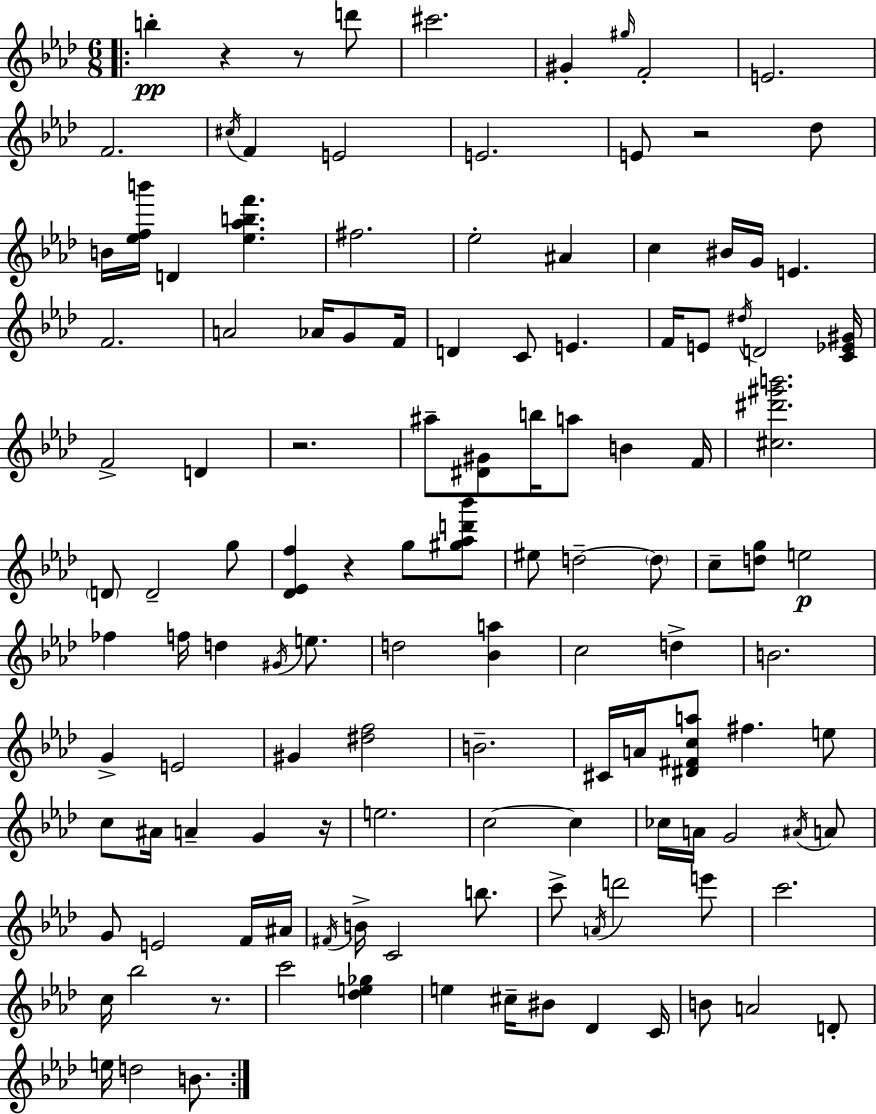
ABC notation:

X:1
T:
M:6/8
L:1/8
K:Fm
|: !pp!.=b2 z2 z =d' | ^c'6 | .^G2 {^g/2} .F4 | =E6 |
F6 | {/^c/2} F2 =E4 | =E6 | =E z4 d |
=B/2 [ef=b']/2 =D2 [ea=bf']3 | ^f6 | .e4 ^A2 | c2 ^B/2 G/2 =E3 |
F6 | =A4 _A/2 G F/2 | =D2 C =E3 | F/2 =E {/^d/2} =D4 [C_E^G]/2 |
!accent!F4 =D2 | z6 | !tenuto!^a [^D^G] =b/2 =a =B2 F/2 | [^c^d'^g'=b']6 |
=D !tenuto!=D4 g | [DEf]2 z2 g [^ga=d'b'] | ^e !tenuto!=d4- =d | !tenuto!c [=dg] !p!=e4 |
_f2 =f/2 =d2 {/^G/2} =e3/2 | =d4 [B=a]2 | c4 !accent!=d2 | =B6 |
!accent!G2 =E4 | ^G2 [^df]4 | !tenuto!=B6 | ^C/2 =A/2 [^D^F=c=a] ^f3 =e |
c ^A/2 !tenuto!=A2 G2 z/2 | =e6 | c4- c2 | _c/2 =A/2 G4 {/^A/2} =A |
G =E4 F/2 ^A/2 | {/^F/2} !accent!=B/2 C4 =b3/2 | !accent!c' {/=A/2} =d'4 =e' | c'6 |
c/2 b4 z3/2 | c'4 [d=e_g]2 | =e2 !tenuto!^c/2 ^B D2 =C/2 | =B =A4 .=D |
=e/2 =d4 =B3/2 :|